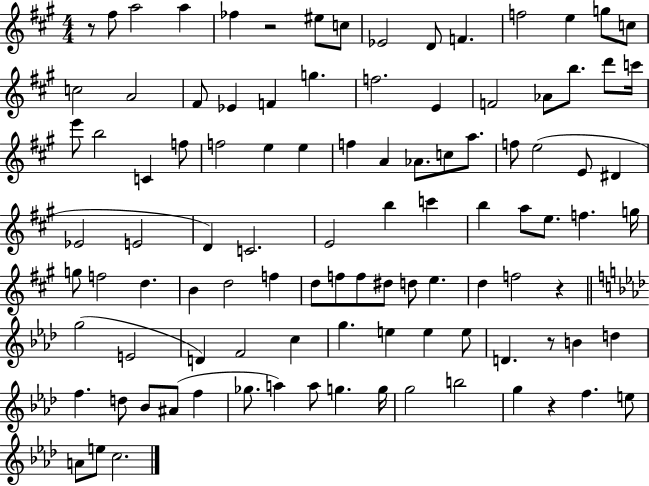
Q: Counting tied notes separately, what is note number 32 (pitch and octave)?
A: E5